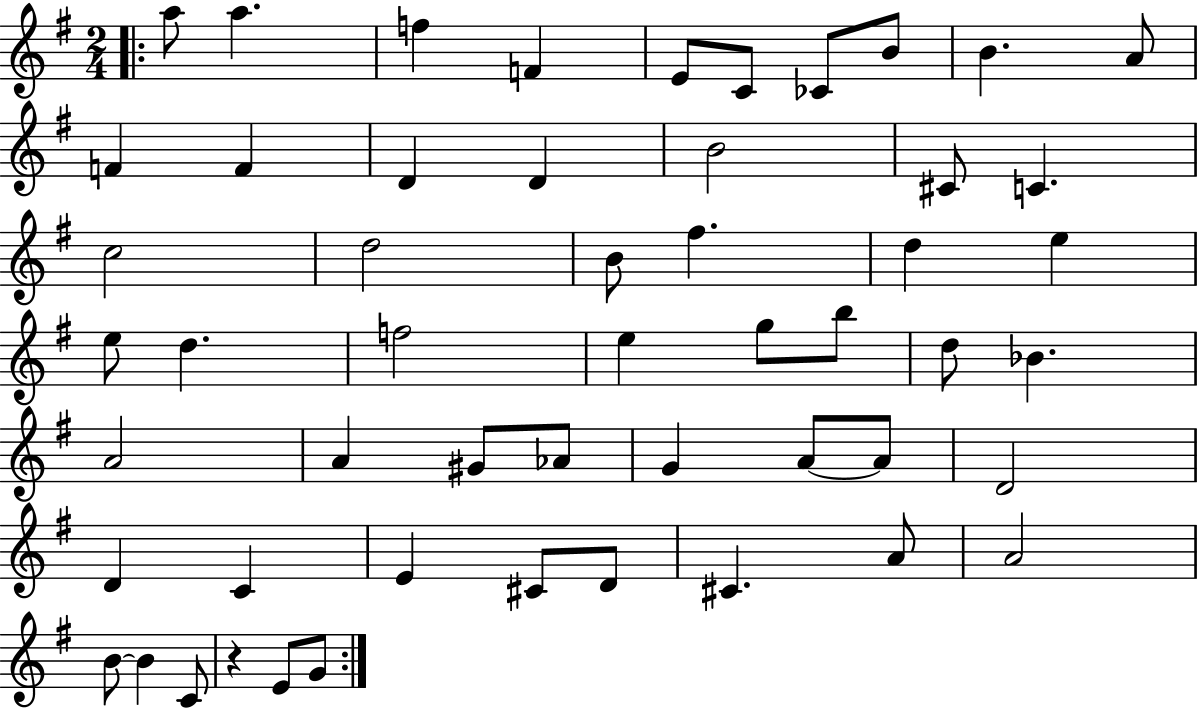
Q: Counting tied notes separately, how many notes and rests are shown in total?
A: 53